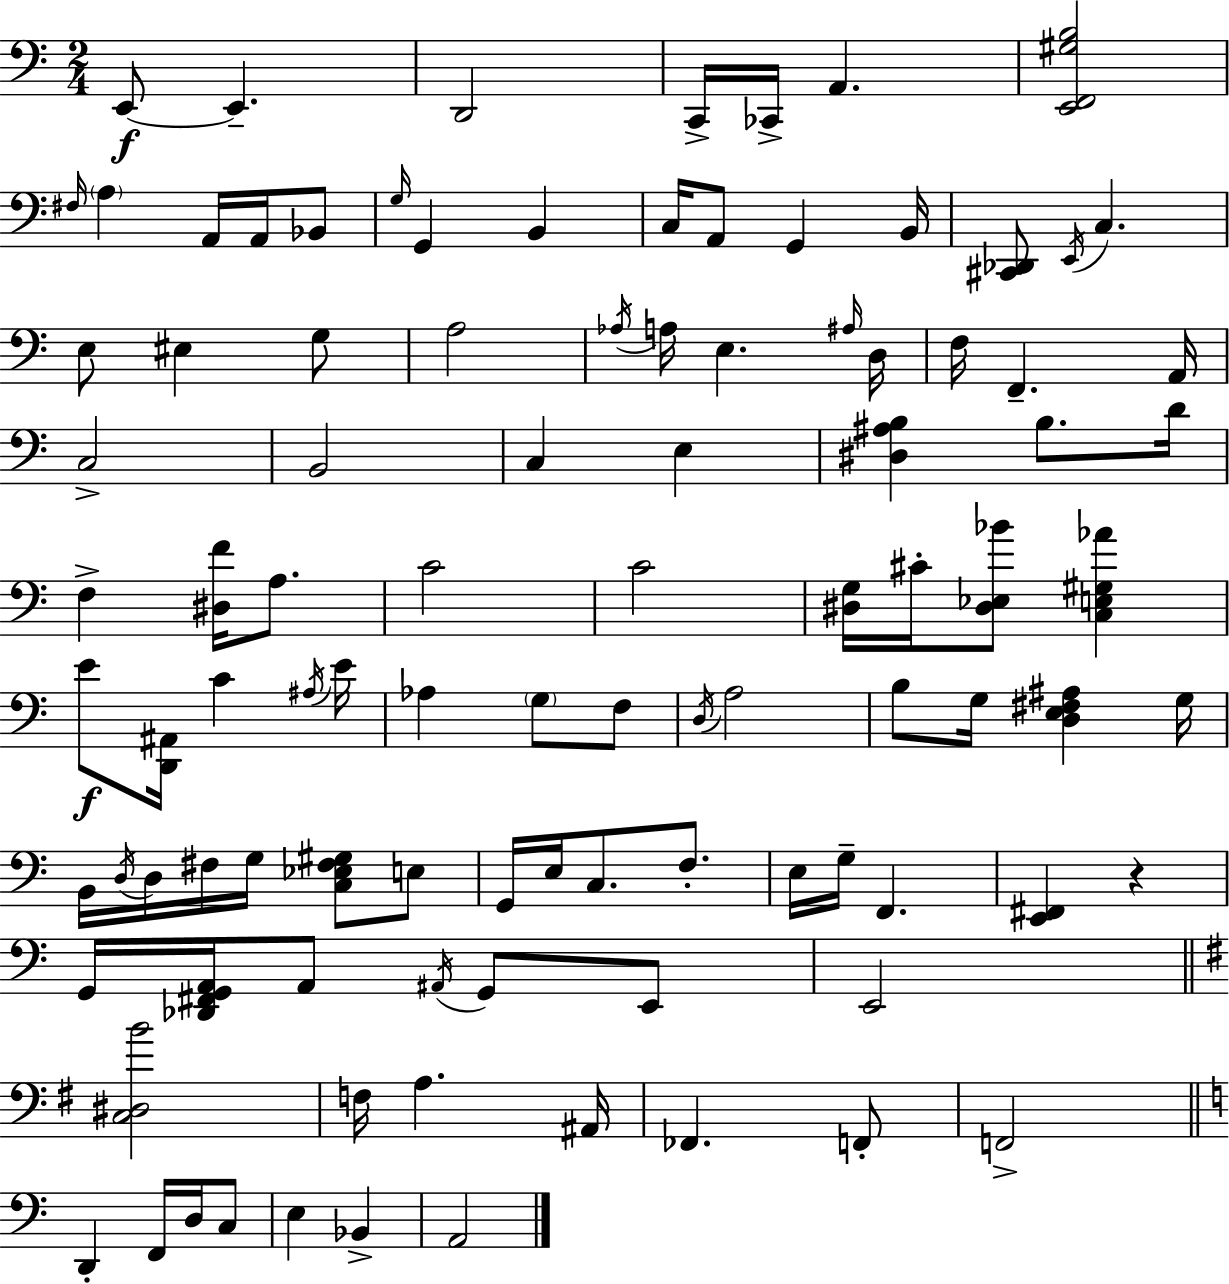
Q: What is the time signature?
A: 2/4